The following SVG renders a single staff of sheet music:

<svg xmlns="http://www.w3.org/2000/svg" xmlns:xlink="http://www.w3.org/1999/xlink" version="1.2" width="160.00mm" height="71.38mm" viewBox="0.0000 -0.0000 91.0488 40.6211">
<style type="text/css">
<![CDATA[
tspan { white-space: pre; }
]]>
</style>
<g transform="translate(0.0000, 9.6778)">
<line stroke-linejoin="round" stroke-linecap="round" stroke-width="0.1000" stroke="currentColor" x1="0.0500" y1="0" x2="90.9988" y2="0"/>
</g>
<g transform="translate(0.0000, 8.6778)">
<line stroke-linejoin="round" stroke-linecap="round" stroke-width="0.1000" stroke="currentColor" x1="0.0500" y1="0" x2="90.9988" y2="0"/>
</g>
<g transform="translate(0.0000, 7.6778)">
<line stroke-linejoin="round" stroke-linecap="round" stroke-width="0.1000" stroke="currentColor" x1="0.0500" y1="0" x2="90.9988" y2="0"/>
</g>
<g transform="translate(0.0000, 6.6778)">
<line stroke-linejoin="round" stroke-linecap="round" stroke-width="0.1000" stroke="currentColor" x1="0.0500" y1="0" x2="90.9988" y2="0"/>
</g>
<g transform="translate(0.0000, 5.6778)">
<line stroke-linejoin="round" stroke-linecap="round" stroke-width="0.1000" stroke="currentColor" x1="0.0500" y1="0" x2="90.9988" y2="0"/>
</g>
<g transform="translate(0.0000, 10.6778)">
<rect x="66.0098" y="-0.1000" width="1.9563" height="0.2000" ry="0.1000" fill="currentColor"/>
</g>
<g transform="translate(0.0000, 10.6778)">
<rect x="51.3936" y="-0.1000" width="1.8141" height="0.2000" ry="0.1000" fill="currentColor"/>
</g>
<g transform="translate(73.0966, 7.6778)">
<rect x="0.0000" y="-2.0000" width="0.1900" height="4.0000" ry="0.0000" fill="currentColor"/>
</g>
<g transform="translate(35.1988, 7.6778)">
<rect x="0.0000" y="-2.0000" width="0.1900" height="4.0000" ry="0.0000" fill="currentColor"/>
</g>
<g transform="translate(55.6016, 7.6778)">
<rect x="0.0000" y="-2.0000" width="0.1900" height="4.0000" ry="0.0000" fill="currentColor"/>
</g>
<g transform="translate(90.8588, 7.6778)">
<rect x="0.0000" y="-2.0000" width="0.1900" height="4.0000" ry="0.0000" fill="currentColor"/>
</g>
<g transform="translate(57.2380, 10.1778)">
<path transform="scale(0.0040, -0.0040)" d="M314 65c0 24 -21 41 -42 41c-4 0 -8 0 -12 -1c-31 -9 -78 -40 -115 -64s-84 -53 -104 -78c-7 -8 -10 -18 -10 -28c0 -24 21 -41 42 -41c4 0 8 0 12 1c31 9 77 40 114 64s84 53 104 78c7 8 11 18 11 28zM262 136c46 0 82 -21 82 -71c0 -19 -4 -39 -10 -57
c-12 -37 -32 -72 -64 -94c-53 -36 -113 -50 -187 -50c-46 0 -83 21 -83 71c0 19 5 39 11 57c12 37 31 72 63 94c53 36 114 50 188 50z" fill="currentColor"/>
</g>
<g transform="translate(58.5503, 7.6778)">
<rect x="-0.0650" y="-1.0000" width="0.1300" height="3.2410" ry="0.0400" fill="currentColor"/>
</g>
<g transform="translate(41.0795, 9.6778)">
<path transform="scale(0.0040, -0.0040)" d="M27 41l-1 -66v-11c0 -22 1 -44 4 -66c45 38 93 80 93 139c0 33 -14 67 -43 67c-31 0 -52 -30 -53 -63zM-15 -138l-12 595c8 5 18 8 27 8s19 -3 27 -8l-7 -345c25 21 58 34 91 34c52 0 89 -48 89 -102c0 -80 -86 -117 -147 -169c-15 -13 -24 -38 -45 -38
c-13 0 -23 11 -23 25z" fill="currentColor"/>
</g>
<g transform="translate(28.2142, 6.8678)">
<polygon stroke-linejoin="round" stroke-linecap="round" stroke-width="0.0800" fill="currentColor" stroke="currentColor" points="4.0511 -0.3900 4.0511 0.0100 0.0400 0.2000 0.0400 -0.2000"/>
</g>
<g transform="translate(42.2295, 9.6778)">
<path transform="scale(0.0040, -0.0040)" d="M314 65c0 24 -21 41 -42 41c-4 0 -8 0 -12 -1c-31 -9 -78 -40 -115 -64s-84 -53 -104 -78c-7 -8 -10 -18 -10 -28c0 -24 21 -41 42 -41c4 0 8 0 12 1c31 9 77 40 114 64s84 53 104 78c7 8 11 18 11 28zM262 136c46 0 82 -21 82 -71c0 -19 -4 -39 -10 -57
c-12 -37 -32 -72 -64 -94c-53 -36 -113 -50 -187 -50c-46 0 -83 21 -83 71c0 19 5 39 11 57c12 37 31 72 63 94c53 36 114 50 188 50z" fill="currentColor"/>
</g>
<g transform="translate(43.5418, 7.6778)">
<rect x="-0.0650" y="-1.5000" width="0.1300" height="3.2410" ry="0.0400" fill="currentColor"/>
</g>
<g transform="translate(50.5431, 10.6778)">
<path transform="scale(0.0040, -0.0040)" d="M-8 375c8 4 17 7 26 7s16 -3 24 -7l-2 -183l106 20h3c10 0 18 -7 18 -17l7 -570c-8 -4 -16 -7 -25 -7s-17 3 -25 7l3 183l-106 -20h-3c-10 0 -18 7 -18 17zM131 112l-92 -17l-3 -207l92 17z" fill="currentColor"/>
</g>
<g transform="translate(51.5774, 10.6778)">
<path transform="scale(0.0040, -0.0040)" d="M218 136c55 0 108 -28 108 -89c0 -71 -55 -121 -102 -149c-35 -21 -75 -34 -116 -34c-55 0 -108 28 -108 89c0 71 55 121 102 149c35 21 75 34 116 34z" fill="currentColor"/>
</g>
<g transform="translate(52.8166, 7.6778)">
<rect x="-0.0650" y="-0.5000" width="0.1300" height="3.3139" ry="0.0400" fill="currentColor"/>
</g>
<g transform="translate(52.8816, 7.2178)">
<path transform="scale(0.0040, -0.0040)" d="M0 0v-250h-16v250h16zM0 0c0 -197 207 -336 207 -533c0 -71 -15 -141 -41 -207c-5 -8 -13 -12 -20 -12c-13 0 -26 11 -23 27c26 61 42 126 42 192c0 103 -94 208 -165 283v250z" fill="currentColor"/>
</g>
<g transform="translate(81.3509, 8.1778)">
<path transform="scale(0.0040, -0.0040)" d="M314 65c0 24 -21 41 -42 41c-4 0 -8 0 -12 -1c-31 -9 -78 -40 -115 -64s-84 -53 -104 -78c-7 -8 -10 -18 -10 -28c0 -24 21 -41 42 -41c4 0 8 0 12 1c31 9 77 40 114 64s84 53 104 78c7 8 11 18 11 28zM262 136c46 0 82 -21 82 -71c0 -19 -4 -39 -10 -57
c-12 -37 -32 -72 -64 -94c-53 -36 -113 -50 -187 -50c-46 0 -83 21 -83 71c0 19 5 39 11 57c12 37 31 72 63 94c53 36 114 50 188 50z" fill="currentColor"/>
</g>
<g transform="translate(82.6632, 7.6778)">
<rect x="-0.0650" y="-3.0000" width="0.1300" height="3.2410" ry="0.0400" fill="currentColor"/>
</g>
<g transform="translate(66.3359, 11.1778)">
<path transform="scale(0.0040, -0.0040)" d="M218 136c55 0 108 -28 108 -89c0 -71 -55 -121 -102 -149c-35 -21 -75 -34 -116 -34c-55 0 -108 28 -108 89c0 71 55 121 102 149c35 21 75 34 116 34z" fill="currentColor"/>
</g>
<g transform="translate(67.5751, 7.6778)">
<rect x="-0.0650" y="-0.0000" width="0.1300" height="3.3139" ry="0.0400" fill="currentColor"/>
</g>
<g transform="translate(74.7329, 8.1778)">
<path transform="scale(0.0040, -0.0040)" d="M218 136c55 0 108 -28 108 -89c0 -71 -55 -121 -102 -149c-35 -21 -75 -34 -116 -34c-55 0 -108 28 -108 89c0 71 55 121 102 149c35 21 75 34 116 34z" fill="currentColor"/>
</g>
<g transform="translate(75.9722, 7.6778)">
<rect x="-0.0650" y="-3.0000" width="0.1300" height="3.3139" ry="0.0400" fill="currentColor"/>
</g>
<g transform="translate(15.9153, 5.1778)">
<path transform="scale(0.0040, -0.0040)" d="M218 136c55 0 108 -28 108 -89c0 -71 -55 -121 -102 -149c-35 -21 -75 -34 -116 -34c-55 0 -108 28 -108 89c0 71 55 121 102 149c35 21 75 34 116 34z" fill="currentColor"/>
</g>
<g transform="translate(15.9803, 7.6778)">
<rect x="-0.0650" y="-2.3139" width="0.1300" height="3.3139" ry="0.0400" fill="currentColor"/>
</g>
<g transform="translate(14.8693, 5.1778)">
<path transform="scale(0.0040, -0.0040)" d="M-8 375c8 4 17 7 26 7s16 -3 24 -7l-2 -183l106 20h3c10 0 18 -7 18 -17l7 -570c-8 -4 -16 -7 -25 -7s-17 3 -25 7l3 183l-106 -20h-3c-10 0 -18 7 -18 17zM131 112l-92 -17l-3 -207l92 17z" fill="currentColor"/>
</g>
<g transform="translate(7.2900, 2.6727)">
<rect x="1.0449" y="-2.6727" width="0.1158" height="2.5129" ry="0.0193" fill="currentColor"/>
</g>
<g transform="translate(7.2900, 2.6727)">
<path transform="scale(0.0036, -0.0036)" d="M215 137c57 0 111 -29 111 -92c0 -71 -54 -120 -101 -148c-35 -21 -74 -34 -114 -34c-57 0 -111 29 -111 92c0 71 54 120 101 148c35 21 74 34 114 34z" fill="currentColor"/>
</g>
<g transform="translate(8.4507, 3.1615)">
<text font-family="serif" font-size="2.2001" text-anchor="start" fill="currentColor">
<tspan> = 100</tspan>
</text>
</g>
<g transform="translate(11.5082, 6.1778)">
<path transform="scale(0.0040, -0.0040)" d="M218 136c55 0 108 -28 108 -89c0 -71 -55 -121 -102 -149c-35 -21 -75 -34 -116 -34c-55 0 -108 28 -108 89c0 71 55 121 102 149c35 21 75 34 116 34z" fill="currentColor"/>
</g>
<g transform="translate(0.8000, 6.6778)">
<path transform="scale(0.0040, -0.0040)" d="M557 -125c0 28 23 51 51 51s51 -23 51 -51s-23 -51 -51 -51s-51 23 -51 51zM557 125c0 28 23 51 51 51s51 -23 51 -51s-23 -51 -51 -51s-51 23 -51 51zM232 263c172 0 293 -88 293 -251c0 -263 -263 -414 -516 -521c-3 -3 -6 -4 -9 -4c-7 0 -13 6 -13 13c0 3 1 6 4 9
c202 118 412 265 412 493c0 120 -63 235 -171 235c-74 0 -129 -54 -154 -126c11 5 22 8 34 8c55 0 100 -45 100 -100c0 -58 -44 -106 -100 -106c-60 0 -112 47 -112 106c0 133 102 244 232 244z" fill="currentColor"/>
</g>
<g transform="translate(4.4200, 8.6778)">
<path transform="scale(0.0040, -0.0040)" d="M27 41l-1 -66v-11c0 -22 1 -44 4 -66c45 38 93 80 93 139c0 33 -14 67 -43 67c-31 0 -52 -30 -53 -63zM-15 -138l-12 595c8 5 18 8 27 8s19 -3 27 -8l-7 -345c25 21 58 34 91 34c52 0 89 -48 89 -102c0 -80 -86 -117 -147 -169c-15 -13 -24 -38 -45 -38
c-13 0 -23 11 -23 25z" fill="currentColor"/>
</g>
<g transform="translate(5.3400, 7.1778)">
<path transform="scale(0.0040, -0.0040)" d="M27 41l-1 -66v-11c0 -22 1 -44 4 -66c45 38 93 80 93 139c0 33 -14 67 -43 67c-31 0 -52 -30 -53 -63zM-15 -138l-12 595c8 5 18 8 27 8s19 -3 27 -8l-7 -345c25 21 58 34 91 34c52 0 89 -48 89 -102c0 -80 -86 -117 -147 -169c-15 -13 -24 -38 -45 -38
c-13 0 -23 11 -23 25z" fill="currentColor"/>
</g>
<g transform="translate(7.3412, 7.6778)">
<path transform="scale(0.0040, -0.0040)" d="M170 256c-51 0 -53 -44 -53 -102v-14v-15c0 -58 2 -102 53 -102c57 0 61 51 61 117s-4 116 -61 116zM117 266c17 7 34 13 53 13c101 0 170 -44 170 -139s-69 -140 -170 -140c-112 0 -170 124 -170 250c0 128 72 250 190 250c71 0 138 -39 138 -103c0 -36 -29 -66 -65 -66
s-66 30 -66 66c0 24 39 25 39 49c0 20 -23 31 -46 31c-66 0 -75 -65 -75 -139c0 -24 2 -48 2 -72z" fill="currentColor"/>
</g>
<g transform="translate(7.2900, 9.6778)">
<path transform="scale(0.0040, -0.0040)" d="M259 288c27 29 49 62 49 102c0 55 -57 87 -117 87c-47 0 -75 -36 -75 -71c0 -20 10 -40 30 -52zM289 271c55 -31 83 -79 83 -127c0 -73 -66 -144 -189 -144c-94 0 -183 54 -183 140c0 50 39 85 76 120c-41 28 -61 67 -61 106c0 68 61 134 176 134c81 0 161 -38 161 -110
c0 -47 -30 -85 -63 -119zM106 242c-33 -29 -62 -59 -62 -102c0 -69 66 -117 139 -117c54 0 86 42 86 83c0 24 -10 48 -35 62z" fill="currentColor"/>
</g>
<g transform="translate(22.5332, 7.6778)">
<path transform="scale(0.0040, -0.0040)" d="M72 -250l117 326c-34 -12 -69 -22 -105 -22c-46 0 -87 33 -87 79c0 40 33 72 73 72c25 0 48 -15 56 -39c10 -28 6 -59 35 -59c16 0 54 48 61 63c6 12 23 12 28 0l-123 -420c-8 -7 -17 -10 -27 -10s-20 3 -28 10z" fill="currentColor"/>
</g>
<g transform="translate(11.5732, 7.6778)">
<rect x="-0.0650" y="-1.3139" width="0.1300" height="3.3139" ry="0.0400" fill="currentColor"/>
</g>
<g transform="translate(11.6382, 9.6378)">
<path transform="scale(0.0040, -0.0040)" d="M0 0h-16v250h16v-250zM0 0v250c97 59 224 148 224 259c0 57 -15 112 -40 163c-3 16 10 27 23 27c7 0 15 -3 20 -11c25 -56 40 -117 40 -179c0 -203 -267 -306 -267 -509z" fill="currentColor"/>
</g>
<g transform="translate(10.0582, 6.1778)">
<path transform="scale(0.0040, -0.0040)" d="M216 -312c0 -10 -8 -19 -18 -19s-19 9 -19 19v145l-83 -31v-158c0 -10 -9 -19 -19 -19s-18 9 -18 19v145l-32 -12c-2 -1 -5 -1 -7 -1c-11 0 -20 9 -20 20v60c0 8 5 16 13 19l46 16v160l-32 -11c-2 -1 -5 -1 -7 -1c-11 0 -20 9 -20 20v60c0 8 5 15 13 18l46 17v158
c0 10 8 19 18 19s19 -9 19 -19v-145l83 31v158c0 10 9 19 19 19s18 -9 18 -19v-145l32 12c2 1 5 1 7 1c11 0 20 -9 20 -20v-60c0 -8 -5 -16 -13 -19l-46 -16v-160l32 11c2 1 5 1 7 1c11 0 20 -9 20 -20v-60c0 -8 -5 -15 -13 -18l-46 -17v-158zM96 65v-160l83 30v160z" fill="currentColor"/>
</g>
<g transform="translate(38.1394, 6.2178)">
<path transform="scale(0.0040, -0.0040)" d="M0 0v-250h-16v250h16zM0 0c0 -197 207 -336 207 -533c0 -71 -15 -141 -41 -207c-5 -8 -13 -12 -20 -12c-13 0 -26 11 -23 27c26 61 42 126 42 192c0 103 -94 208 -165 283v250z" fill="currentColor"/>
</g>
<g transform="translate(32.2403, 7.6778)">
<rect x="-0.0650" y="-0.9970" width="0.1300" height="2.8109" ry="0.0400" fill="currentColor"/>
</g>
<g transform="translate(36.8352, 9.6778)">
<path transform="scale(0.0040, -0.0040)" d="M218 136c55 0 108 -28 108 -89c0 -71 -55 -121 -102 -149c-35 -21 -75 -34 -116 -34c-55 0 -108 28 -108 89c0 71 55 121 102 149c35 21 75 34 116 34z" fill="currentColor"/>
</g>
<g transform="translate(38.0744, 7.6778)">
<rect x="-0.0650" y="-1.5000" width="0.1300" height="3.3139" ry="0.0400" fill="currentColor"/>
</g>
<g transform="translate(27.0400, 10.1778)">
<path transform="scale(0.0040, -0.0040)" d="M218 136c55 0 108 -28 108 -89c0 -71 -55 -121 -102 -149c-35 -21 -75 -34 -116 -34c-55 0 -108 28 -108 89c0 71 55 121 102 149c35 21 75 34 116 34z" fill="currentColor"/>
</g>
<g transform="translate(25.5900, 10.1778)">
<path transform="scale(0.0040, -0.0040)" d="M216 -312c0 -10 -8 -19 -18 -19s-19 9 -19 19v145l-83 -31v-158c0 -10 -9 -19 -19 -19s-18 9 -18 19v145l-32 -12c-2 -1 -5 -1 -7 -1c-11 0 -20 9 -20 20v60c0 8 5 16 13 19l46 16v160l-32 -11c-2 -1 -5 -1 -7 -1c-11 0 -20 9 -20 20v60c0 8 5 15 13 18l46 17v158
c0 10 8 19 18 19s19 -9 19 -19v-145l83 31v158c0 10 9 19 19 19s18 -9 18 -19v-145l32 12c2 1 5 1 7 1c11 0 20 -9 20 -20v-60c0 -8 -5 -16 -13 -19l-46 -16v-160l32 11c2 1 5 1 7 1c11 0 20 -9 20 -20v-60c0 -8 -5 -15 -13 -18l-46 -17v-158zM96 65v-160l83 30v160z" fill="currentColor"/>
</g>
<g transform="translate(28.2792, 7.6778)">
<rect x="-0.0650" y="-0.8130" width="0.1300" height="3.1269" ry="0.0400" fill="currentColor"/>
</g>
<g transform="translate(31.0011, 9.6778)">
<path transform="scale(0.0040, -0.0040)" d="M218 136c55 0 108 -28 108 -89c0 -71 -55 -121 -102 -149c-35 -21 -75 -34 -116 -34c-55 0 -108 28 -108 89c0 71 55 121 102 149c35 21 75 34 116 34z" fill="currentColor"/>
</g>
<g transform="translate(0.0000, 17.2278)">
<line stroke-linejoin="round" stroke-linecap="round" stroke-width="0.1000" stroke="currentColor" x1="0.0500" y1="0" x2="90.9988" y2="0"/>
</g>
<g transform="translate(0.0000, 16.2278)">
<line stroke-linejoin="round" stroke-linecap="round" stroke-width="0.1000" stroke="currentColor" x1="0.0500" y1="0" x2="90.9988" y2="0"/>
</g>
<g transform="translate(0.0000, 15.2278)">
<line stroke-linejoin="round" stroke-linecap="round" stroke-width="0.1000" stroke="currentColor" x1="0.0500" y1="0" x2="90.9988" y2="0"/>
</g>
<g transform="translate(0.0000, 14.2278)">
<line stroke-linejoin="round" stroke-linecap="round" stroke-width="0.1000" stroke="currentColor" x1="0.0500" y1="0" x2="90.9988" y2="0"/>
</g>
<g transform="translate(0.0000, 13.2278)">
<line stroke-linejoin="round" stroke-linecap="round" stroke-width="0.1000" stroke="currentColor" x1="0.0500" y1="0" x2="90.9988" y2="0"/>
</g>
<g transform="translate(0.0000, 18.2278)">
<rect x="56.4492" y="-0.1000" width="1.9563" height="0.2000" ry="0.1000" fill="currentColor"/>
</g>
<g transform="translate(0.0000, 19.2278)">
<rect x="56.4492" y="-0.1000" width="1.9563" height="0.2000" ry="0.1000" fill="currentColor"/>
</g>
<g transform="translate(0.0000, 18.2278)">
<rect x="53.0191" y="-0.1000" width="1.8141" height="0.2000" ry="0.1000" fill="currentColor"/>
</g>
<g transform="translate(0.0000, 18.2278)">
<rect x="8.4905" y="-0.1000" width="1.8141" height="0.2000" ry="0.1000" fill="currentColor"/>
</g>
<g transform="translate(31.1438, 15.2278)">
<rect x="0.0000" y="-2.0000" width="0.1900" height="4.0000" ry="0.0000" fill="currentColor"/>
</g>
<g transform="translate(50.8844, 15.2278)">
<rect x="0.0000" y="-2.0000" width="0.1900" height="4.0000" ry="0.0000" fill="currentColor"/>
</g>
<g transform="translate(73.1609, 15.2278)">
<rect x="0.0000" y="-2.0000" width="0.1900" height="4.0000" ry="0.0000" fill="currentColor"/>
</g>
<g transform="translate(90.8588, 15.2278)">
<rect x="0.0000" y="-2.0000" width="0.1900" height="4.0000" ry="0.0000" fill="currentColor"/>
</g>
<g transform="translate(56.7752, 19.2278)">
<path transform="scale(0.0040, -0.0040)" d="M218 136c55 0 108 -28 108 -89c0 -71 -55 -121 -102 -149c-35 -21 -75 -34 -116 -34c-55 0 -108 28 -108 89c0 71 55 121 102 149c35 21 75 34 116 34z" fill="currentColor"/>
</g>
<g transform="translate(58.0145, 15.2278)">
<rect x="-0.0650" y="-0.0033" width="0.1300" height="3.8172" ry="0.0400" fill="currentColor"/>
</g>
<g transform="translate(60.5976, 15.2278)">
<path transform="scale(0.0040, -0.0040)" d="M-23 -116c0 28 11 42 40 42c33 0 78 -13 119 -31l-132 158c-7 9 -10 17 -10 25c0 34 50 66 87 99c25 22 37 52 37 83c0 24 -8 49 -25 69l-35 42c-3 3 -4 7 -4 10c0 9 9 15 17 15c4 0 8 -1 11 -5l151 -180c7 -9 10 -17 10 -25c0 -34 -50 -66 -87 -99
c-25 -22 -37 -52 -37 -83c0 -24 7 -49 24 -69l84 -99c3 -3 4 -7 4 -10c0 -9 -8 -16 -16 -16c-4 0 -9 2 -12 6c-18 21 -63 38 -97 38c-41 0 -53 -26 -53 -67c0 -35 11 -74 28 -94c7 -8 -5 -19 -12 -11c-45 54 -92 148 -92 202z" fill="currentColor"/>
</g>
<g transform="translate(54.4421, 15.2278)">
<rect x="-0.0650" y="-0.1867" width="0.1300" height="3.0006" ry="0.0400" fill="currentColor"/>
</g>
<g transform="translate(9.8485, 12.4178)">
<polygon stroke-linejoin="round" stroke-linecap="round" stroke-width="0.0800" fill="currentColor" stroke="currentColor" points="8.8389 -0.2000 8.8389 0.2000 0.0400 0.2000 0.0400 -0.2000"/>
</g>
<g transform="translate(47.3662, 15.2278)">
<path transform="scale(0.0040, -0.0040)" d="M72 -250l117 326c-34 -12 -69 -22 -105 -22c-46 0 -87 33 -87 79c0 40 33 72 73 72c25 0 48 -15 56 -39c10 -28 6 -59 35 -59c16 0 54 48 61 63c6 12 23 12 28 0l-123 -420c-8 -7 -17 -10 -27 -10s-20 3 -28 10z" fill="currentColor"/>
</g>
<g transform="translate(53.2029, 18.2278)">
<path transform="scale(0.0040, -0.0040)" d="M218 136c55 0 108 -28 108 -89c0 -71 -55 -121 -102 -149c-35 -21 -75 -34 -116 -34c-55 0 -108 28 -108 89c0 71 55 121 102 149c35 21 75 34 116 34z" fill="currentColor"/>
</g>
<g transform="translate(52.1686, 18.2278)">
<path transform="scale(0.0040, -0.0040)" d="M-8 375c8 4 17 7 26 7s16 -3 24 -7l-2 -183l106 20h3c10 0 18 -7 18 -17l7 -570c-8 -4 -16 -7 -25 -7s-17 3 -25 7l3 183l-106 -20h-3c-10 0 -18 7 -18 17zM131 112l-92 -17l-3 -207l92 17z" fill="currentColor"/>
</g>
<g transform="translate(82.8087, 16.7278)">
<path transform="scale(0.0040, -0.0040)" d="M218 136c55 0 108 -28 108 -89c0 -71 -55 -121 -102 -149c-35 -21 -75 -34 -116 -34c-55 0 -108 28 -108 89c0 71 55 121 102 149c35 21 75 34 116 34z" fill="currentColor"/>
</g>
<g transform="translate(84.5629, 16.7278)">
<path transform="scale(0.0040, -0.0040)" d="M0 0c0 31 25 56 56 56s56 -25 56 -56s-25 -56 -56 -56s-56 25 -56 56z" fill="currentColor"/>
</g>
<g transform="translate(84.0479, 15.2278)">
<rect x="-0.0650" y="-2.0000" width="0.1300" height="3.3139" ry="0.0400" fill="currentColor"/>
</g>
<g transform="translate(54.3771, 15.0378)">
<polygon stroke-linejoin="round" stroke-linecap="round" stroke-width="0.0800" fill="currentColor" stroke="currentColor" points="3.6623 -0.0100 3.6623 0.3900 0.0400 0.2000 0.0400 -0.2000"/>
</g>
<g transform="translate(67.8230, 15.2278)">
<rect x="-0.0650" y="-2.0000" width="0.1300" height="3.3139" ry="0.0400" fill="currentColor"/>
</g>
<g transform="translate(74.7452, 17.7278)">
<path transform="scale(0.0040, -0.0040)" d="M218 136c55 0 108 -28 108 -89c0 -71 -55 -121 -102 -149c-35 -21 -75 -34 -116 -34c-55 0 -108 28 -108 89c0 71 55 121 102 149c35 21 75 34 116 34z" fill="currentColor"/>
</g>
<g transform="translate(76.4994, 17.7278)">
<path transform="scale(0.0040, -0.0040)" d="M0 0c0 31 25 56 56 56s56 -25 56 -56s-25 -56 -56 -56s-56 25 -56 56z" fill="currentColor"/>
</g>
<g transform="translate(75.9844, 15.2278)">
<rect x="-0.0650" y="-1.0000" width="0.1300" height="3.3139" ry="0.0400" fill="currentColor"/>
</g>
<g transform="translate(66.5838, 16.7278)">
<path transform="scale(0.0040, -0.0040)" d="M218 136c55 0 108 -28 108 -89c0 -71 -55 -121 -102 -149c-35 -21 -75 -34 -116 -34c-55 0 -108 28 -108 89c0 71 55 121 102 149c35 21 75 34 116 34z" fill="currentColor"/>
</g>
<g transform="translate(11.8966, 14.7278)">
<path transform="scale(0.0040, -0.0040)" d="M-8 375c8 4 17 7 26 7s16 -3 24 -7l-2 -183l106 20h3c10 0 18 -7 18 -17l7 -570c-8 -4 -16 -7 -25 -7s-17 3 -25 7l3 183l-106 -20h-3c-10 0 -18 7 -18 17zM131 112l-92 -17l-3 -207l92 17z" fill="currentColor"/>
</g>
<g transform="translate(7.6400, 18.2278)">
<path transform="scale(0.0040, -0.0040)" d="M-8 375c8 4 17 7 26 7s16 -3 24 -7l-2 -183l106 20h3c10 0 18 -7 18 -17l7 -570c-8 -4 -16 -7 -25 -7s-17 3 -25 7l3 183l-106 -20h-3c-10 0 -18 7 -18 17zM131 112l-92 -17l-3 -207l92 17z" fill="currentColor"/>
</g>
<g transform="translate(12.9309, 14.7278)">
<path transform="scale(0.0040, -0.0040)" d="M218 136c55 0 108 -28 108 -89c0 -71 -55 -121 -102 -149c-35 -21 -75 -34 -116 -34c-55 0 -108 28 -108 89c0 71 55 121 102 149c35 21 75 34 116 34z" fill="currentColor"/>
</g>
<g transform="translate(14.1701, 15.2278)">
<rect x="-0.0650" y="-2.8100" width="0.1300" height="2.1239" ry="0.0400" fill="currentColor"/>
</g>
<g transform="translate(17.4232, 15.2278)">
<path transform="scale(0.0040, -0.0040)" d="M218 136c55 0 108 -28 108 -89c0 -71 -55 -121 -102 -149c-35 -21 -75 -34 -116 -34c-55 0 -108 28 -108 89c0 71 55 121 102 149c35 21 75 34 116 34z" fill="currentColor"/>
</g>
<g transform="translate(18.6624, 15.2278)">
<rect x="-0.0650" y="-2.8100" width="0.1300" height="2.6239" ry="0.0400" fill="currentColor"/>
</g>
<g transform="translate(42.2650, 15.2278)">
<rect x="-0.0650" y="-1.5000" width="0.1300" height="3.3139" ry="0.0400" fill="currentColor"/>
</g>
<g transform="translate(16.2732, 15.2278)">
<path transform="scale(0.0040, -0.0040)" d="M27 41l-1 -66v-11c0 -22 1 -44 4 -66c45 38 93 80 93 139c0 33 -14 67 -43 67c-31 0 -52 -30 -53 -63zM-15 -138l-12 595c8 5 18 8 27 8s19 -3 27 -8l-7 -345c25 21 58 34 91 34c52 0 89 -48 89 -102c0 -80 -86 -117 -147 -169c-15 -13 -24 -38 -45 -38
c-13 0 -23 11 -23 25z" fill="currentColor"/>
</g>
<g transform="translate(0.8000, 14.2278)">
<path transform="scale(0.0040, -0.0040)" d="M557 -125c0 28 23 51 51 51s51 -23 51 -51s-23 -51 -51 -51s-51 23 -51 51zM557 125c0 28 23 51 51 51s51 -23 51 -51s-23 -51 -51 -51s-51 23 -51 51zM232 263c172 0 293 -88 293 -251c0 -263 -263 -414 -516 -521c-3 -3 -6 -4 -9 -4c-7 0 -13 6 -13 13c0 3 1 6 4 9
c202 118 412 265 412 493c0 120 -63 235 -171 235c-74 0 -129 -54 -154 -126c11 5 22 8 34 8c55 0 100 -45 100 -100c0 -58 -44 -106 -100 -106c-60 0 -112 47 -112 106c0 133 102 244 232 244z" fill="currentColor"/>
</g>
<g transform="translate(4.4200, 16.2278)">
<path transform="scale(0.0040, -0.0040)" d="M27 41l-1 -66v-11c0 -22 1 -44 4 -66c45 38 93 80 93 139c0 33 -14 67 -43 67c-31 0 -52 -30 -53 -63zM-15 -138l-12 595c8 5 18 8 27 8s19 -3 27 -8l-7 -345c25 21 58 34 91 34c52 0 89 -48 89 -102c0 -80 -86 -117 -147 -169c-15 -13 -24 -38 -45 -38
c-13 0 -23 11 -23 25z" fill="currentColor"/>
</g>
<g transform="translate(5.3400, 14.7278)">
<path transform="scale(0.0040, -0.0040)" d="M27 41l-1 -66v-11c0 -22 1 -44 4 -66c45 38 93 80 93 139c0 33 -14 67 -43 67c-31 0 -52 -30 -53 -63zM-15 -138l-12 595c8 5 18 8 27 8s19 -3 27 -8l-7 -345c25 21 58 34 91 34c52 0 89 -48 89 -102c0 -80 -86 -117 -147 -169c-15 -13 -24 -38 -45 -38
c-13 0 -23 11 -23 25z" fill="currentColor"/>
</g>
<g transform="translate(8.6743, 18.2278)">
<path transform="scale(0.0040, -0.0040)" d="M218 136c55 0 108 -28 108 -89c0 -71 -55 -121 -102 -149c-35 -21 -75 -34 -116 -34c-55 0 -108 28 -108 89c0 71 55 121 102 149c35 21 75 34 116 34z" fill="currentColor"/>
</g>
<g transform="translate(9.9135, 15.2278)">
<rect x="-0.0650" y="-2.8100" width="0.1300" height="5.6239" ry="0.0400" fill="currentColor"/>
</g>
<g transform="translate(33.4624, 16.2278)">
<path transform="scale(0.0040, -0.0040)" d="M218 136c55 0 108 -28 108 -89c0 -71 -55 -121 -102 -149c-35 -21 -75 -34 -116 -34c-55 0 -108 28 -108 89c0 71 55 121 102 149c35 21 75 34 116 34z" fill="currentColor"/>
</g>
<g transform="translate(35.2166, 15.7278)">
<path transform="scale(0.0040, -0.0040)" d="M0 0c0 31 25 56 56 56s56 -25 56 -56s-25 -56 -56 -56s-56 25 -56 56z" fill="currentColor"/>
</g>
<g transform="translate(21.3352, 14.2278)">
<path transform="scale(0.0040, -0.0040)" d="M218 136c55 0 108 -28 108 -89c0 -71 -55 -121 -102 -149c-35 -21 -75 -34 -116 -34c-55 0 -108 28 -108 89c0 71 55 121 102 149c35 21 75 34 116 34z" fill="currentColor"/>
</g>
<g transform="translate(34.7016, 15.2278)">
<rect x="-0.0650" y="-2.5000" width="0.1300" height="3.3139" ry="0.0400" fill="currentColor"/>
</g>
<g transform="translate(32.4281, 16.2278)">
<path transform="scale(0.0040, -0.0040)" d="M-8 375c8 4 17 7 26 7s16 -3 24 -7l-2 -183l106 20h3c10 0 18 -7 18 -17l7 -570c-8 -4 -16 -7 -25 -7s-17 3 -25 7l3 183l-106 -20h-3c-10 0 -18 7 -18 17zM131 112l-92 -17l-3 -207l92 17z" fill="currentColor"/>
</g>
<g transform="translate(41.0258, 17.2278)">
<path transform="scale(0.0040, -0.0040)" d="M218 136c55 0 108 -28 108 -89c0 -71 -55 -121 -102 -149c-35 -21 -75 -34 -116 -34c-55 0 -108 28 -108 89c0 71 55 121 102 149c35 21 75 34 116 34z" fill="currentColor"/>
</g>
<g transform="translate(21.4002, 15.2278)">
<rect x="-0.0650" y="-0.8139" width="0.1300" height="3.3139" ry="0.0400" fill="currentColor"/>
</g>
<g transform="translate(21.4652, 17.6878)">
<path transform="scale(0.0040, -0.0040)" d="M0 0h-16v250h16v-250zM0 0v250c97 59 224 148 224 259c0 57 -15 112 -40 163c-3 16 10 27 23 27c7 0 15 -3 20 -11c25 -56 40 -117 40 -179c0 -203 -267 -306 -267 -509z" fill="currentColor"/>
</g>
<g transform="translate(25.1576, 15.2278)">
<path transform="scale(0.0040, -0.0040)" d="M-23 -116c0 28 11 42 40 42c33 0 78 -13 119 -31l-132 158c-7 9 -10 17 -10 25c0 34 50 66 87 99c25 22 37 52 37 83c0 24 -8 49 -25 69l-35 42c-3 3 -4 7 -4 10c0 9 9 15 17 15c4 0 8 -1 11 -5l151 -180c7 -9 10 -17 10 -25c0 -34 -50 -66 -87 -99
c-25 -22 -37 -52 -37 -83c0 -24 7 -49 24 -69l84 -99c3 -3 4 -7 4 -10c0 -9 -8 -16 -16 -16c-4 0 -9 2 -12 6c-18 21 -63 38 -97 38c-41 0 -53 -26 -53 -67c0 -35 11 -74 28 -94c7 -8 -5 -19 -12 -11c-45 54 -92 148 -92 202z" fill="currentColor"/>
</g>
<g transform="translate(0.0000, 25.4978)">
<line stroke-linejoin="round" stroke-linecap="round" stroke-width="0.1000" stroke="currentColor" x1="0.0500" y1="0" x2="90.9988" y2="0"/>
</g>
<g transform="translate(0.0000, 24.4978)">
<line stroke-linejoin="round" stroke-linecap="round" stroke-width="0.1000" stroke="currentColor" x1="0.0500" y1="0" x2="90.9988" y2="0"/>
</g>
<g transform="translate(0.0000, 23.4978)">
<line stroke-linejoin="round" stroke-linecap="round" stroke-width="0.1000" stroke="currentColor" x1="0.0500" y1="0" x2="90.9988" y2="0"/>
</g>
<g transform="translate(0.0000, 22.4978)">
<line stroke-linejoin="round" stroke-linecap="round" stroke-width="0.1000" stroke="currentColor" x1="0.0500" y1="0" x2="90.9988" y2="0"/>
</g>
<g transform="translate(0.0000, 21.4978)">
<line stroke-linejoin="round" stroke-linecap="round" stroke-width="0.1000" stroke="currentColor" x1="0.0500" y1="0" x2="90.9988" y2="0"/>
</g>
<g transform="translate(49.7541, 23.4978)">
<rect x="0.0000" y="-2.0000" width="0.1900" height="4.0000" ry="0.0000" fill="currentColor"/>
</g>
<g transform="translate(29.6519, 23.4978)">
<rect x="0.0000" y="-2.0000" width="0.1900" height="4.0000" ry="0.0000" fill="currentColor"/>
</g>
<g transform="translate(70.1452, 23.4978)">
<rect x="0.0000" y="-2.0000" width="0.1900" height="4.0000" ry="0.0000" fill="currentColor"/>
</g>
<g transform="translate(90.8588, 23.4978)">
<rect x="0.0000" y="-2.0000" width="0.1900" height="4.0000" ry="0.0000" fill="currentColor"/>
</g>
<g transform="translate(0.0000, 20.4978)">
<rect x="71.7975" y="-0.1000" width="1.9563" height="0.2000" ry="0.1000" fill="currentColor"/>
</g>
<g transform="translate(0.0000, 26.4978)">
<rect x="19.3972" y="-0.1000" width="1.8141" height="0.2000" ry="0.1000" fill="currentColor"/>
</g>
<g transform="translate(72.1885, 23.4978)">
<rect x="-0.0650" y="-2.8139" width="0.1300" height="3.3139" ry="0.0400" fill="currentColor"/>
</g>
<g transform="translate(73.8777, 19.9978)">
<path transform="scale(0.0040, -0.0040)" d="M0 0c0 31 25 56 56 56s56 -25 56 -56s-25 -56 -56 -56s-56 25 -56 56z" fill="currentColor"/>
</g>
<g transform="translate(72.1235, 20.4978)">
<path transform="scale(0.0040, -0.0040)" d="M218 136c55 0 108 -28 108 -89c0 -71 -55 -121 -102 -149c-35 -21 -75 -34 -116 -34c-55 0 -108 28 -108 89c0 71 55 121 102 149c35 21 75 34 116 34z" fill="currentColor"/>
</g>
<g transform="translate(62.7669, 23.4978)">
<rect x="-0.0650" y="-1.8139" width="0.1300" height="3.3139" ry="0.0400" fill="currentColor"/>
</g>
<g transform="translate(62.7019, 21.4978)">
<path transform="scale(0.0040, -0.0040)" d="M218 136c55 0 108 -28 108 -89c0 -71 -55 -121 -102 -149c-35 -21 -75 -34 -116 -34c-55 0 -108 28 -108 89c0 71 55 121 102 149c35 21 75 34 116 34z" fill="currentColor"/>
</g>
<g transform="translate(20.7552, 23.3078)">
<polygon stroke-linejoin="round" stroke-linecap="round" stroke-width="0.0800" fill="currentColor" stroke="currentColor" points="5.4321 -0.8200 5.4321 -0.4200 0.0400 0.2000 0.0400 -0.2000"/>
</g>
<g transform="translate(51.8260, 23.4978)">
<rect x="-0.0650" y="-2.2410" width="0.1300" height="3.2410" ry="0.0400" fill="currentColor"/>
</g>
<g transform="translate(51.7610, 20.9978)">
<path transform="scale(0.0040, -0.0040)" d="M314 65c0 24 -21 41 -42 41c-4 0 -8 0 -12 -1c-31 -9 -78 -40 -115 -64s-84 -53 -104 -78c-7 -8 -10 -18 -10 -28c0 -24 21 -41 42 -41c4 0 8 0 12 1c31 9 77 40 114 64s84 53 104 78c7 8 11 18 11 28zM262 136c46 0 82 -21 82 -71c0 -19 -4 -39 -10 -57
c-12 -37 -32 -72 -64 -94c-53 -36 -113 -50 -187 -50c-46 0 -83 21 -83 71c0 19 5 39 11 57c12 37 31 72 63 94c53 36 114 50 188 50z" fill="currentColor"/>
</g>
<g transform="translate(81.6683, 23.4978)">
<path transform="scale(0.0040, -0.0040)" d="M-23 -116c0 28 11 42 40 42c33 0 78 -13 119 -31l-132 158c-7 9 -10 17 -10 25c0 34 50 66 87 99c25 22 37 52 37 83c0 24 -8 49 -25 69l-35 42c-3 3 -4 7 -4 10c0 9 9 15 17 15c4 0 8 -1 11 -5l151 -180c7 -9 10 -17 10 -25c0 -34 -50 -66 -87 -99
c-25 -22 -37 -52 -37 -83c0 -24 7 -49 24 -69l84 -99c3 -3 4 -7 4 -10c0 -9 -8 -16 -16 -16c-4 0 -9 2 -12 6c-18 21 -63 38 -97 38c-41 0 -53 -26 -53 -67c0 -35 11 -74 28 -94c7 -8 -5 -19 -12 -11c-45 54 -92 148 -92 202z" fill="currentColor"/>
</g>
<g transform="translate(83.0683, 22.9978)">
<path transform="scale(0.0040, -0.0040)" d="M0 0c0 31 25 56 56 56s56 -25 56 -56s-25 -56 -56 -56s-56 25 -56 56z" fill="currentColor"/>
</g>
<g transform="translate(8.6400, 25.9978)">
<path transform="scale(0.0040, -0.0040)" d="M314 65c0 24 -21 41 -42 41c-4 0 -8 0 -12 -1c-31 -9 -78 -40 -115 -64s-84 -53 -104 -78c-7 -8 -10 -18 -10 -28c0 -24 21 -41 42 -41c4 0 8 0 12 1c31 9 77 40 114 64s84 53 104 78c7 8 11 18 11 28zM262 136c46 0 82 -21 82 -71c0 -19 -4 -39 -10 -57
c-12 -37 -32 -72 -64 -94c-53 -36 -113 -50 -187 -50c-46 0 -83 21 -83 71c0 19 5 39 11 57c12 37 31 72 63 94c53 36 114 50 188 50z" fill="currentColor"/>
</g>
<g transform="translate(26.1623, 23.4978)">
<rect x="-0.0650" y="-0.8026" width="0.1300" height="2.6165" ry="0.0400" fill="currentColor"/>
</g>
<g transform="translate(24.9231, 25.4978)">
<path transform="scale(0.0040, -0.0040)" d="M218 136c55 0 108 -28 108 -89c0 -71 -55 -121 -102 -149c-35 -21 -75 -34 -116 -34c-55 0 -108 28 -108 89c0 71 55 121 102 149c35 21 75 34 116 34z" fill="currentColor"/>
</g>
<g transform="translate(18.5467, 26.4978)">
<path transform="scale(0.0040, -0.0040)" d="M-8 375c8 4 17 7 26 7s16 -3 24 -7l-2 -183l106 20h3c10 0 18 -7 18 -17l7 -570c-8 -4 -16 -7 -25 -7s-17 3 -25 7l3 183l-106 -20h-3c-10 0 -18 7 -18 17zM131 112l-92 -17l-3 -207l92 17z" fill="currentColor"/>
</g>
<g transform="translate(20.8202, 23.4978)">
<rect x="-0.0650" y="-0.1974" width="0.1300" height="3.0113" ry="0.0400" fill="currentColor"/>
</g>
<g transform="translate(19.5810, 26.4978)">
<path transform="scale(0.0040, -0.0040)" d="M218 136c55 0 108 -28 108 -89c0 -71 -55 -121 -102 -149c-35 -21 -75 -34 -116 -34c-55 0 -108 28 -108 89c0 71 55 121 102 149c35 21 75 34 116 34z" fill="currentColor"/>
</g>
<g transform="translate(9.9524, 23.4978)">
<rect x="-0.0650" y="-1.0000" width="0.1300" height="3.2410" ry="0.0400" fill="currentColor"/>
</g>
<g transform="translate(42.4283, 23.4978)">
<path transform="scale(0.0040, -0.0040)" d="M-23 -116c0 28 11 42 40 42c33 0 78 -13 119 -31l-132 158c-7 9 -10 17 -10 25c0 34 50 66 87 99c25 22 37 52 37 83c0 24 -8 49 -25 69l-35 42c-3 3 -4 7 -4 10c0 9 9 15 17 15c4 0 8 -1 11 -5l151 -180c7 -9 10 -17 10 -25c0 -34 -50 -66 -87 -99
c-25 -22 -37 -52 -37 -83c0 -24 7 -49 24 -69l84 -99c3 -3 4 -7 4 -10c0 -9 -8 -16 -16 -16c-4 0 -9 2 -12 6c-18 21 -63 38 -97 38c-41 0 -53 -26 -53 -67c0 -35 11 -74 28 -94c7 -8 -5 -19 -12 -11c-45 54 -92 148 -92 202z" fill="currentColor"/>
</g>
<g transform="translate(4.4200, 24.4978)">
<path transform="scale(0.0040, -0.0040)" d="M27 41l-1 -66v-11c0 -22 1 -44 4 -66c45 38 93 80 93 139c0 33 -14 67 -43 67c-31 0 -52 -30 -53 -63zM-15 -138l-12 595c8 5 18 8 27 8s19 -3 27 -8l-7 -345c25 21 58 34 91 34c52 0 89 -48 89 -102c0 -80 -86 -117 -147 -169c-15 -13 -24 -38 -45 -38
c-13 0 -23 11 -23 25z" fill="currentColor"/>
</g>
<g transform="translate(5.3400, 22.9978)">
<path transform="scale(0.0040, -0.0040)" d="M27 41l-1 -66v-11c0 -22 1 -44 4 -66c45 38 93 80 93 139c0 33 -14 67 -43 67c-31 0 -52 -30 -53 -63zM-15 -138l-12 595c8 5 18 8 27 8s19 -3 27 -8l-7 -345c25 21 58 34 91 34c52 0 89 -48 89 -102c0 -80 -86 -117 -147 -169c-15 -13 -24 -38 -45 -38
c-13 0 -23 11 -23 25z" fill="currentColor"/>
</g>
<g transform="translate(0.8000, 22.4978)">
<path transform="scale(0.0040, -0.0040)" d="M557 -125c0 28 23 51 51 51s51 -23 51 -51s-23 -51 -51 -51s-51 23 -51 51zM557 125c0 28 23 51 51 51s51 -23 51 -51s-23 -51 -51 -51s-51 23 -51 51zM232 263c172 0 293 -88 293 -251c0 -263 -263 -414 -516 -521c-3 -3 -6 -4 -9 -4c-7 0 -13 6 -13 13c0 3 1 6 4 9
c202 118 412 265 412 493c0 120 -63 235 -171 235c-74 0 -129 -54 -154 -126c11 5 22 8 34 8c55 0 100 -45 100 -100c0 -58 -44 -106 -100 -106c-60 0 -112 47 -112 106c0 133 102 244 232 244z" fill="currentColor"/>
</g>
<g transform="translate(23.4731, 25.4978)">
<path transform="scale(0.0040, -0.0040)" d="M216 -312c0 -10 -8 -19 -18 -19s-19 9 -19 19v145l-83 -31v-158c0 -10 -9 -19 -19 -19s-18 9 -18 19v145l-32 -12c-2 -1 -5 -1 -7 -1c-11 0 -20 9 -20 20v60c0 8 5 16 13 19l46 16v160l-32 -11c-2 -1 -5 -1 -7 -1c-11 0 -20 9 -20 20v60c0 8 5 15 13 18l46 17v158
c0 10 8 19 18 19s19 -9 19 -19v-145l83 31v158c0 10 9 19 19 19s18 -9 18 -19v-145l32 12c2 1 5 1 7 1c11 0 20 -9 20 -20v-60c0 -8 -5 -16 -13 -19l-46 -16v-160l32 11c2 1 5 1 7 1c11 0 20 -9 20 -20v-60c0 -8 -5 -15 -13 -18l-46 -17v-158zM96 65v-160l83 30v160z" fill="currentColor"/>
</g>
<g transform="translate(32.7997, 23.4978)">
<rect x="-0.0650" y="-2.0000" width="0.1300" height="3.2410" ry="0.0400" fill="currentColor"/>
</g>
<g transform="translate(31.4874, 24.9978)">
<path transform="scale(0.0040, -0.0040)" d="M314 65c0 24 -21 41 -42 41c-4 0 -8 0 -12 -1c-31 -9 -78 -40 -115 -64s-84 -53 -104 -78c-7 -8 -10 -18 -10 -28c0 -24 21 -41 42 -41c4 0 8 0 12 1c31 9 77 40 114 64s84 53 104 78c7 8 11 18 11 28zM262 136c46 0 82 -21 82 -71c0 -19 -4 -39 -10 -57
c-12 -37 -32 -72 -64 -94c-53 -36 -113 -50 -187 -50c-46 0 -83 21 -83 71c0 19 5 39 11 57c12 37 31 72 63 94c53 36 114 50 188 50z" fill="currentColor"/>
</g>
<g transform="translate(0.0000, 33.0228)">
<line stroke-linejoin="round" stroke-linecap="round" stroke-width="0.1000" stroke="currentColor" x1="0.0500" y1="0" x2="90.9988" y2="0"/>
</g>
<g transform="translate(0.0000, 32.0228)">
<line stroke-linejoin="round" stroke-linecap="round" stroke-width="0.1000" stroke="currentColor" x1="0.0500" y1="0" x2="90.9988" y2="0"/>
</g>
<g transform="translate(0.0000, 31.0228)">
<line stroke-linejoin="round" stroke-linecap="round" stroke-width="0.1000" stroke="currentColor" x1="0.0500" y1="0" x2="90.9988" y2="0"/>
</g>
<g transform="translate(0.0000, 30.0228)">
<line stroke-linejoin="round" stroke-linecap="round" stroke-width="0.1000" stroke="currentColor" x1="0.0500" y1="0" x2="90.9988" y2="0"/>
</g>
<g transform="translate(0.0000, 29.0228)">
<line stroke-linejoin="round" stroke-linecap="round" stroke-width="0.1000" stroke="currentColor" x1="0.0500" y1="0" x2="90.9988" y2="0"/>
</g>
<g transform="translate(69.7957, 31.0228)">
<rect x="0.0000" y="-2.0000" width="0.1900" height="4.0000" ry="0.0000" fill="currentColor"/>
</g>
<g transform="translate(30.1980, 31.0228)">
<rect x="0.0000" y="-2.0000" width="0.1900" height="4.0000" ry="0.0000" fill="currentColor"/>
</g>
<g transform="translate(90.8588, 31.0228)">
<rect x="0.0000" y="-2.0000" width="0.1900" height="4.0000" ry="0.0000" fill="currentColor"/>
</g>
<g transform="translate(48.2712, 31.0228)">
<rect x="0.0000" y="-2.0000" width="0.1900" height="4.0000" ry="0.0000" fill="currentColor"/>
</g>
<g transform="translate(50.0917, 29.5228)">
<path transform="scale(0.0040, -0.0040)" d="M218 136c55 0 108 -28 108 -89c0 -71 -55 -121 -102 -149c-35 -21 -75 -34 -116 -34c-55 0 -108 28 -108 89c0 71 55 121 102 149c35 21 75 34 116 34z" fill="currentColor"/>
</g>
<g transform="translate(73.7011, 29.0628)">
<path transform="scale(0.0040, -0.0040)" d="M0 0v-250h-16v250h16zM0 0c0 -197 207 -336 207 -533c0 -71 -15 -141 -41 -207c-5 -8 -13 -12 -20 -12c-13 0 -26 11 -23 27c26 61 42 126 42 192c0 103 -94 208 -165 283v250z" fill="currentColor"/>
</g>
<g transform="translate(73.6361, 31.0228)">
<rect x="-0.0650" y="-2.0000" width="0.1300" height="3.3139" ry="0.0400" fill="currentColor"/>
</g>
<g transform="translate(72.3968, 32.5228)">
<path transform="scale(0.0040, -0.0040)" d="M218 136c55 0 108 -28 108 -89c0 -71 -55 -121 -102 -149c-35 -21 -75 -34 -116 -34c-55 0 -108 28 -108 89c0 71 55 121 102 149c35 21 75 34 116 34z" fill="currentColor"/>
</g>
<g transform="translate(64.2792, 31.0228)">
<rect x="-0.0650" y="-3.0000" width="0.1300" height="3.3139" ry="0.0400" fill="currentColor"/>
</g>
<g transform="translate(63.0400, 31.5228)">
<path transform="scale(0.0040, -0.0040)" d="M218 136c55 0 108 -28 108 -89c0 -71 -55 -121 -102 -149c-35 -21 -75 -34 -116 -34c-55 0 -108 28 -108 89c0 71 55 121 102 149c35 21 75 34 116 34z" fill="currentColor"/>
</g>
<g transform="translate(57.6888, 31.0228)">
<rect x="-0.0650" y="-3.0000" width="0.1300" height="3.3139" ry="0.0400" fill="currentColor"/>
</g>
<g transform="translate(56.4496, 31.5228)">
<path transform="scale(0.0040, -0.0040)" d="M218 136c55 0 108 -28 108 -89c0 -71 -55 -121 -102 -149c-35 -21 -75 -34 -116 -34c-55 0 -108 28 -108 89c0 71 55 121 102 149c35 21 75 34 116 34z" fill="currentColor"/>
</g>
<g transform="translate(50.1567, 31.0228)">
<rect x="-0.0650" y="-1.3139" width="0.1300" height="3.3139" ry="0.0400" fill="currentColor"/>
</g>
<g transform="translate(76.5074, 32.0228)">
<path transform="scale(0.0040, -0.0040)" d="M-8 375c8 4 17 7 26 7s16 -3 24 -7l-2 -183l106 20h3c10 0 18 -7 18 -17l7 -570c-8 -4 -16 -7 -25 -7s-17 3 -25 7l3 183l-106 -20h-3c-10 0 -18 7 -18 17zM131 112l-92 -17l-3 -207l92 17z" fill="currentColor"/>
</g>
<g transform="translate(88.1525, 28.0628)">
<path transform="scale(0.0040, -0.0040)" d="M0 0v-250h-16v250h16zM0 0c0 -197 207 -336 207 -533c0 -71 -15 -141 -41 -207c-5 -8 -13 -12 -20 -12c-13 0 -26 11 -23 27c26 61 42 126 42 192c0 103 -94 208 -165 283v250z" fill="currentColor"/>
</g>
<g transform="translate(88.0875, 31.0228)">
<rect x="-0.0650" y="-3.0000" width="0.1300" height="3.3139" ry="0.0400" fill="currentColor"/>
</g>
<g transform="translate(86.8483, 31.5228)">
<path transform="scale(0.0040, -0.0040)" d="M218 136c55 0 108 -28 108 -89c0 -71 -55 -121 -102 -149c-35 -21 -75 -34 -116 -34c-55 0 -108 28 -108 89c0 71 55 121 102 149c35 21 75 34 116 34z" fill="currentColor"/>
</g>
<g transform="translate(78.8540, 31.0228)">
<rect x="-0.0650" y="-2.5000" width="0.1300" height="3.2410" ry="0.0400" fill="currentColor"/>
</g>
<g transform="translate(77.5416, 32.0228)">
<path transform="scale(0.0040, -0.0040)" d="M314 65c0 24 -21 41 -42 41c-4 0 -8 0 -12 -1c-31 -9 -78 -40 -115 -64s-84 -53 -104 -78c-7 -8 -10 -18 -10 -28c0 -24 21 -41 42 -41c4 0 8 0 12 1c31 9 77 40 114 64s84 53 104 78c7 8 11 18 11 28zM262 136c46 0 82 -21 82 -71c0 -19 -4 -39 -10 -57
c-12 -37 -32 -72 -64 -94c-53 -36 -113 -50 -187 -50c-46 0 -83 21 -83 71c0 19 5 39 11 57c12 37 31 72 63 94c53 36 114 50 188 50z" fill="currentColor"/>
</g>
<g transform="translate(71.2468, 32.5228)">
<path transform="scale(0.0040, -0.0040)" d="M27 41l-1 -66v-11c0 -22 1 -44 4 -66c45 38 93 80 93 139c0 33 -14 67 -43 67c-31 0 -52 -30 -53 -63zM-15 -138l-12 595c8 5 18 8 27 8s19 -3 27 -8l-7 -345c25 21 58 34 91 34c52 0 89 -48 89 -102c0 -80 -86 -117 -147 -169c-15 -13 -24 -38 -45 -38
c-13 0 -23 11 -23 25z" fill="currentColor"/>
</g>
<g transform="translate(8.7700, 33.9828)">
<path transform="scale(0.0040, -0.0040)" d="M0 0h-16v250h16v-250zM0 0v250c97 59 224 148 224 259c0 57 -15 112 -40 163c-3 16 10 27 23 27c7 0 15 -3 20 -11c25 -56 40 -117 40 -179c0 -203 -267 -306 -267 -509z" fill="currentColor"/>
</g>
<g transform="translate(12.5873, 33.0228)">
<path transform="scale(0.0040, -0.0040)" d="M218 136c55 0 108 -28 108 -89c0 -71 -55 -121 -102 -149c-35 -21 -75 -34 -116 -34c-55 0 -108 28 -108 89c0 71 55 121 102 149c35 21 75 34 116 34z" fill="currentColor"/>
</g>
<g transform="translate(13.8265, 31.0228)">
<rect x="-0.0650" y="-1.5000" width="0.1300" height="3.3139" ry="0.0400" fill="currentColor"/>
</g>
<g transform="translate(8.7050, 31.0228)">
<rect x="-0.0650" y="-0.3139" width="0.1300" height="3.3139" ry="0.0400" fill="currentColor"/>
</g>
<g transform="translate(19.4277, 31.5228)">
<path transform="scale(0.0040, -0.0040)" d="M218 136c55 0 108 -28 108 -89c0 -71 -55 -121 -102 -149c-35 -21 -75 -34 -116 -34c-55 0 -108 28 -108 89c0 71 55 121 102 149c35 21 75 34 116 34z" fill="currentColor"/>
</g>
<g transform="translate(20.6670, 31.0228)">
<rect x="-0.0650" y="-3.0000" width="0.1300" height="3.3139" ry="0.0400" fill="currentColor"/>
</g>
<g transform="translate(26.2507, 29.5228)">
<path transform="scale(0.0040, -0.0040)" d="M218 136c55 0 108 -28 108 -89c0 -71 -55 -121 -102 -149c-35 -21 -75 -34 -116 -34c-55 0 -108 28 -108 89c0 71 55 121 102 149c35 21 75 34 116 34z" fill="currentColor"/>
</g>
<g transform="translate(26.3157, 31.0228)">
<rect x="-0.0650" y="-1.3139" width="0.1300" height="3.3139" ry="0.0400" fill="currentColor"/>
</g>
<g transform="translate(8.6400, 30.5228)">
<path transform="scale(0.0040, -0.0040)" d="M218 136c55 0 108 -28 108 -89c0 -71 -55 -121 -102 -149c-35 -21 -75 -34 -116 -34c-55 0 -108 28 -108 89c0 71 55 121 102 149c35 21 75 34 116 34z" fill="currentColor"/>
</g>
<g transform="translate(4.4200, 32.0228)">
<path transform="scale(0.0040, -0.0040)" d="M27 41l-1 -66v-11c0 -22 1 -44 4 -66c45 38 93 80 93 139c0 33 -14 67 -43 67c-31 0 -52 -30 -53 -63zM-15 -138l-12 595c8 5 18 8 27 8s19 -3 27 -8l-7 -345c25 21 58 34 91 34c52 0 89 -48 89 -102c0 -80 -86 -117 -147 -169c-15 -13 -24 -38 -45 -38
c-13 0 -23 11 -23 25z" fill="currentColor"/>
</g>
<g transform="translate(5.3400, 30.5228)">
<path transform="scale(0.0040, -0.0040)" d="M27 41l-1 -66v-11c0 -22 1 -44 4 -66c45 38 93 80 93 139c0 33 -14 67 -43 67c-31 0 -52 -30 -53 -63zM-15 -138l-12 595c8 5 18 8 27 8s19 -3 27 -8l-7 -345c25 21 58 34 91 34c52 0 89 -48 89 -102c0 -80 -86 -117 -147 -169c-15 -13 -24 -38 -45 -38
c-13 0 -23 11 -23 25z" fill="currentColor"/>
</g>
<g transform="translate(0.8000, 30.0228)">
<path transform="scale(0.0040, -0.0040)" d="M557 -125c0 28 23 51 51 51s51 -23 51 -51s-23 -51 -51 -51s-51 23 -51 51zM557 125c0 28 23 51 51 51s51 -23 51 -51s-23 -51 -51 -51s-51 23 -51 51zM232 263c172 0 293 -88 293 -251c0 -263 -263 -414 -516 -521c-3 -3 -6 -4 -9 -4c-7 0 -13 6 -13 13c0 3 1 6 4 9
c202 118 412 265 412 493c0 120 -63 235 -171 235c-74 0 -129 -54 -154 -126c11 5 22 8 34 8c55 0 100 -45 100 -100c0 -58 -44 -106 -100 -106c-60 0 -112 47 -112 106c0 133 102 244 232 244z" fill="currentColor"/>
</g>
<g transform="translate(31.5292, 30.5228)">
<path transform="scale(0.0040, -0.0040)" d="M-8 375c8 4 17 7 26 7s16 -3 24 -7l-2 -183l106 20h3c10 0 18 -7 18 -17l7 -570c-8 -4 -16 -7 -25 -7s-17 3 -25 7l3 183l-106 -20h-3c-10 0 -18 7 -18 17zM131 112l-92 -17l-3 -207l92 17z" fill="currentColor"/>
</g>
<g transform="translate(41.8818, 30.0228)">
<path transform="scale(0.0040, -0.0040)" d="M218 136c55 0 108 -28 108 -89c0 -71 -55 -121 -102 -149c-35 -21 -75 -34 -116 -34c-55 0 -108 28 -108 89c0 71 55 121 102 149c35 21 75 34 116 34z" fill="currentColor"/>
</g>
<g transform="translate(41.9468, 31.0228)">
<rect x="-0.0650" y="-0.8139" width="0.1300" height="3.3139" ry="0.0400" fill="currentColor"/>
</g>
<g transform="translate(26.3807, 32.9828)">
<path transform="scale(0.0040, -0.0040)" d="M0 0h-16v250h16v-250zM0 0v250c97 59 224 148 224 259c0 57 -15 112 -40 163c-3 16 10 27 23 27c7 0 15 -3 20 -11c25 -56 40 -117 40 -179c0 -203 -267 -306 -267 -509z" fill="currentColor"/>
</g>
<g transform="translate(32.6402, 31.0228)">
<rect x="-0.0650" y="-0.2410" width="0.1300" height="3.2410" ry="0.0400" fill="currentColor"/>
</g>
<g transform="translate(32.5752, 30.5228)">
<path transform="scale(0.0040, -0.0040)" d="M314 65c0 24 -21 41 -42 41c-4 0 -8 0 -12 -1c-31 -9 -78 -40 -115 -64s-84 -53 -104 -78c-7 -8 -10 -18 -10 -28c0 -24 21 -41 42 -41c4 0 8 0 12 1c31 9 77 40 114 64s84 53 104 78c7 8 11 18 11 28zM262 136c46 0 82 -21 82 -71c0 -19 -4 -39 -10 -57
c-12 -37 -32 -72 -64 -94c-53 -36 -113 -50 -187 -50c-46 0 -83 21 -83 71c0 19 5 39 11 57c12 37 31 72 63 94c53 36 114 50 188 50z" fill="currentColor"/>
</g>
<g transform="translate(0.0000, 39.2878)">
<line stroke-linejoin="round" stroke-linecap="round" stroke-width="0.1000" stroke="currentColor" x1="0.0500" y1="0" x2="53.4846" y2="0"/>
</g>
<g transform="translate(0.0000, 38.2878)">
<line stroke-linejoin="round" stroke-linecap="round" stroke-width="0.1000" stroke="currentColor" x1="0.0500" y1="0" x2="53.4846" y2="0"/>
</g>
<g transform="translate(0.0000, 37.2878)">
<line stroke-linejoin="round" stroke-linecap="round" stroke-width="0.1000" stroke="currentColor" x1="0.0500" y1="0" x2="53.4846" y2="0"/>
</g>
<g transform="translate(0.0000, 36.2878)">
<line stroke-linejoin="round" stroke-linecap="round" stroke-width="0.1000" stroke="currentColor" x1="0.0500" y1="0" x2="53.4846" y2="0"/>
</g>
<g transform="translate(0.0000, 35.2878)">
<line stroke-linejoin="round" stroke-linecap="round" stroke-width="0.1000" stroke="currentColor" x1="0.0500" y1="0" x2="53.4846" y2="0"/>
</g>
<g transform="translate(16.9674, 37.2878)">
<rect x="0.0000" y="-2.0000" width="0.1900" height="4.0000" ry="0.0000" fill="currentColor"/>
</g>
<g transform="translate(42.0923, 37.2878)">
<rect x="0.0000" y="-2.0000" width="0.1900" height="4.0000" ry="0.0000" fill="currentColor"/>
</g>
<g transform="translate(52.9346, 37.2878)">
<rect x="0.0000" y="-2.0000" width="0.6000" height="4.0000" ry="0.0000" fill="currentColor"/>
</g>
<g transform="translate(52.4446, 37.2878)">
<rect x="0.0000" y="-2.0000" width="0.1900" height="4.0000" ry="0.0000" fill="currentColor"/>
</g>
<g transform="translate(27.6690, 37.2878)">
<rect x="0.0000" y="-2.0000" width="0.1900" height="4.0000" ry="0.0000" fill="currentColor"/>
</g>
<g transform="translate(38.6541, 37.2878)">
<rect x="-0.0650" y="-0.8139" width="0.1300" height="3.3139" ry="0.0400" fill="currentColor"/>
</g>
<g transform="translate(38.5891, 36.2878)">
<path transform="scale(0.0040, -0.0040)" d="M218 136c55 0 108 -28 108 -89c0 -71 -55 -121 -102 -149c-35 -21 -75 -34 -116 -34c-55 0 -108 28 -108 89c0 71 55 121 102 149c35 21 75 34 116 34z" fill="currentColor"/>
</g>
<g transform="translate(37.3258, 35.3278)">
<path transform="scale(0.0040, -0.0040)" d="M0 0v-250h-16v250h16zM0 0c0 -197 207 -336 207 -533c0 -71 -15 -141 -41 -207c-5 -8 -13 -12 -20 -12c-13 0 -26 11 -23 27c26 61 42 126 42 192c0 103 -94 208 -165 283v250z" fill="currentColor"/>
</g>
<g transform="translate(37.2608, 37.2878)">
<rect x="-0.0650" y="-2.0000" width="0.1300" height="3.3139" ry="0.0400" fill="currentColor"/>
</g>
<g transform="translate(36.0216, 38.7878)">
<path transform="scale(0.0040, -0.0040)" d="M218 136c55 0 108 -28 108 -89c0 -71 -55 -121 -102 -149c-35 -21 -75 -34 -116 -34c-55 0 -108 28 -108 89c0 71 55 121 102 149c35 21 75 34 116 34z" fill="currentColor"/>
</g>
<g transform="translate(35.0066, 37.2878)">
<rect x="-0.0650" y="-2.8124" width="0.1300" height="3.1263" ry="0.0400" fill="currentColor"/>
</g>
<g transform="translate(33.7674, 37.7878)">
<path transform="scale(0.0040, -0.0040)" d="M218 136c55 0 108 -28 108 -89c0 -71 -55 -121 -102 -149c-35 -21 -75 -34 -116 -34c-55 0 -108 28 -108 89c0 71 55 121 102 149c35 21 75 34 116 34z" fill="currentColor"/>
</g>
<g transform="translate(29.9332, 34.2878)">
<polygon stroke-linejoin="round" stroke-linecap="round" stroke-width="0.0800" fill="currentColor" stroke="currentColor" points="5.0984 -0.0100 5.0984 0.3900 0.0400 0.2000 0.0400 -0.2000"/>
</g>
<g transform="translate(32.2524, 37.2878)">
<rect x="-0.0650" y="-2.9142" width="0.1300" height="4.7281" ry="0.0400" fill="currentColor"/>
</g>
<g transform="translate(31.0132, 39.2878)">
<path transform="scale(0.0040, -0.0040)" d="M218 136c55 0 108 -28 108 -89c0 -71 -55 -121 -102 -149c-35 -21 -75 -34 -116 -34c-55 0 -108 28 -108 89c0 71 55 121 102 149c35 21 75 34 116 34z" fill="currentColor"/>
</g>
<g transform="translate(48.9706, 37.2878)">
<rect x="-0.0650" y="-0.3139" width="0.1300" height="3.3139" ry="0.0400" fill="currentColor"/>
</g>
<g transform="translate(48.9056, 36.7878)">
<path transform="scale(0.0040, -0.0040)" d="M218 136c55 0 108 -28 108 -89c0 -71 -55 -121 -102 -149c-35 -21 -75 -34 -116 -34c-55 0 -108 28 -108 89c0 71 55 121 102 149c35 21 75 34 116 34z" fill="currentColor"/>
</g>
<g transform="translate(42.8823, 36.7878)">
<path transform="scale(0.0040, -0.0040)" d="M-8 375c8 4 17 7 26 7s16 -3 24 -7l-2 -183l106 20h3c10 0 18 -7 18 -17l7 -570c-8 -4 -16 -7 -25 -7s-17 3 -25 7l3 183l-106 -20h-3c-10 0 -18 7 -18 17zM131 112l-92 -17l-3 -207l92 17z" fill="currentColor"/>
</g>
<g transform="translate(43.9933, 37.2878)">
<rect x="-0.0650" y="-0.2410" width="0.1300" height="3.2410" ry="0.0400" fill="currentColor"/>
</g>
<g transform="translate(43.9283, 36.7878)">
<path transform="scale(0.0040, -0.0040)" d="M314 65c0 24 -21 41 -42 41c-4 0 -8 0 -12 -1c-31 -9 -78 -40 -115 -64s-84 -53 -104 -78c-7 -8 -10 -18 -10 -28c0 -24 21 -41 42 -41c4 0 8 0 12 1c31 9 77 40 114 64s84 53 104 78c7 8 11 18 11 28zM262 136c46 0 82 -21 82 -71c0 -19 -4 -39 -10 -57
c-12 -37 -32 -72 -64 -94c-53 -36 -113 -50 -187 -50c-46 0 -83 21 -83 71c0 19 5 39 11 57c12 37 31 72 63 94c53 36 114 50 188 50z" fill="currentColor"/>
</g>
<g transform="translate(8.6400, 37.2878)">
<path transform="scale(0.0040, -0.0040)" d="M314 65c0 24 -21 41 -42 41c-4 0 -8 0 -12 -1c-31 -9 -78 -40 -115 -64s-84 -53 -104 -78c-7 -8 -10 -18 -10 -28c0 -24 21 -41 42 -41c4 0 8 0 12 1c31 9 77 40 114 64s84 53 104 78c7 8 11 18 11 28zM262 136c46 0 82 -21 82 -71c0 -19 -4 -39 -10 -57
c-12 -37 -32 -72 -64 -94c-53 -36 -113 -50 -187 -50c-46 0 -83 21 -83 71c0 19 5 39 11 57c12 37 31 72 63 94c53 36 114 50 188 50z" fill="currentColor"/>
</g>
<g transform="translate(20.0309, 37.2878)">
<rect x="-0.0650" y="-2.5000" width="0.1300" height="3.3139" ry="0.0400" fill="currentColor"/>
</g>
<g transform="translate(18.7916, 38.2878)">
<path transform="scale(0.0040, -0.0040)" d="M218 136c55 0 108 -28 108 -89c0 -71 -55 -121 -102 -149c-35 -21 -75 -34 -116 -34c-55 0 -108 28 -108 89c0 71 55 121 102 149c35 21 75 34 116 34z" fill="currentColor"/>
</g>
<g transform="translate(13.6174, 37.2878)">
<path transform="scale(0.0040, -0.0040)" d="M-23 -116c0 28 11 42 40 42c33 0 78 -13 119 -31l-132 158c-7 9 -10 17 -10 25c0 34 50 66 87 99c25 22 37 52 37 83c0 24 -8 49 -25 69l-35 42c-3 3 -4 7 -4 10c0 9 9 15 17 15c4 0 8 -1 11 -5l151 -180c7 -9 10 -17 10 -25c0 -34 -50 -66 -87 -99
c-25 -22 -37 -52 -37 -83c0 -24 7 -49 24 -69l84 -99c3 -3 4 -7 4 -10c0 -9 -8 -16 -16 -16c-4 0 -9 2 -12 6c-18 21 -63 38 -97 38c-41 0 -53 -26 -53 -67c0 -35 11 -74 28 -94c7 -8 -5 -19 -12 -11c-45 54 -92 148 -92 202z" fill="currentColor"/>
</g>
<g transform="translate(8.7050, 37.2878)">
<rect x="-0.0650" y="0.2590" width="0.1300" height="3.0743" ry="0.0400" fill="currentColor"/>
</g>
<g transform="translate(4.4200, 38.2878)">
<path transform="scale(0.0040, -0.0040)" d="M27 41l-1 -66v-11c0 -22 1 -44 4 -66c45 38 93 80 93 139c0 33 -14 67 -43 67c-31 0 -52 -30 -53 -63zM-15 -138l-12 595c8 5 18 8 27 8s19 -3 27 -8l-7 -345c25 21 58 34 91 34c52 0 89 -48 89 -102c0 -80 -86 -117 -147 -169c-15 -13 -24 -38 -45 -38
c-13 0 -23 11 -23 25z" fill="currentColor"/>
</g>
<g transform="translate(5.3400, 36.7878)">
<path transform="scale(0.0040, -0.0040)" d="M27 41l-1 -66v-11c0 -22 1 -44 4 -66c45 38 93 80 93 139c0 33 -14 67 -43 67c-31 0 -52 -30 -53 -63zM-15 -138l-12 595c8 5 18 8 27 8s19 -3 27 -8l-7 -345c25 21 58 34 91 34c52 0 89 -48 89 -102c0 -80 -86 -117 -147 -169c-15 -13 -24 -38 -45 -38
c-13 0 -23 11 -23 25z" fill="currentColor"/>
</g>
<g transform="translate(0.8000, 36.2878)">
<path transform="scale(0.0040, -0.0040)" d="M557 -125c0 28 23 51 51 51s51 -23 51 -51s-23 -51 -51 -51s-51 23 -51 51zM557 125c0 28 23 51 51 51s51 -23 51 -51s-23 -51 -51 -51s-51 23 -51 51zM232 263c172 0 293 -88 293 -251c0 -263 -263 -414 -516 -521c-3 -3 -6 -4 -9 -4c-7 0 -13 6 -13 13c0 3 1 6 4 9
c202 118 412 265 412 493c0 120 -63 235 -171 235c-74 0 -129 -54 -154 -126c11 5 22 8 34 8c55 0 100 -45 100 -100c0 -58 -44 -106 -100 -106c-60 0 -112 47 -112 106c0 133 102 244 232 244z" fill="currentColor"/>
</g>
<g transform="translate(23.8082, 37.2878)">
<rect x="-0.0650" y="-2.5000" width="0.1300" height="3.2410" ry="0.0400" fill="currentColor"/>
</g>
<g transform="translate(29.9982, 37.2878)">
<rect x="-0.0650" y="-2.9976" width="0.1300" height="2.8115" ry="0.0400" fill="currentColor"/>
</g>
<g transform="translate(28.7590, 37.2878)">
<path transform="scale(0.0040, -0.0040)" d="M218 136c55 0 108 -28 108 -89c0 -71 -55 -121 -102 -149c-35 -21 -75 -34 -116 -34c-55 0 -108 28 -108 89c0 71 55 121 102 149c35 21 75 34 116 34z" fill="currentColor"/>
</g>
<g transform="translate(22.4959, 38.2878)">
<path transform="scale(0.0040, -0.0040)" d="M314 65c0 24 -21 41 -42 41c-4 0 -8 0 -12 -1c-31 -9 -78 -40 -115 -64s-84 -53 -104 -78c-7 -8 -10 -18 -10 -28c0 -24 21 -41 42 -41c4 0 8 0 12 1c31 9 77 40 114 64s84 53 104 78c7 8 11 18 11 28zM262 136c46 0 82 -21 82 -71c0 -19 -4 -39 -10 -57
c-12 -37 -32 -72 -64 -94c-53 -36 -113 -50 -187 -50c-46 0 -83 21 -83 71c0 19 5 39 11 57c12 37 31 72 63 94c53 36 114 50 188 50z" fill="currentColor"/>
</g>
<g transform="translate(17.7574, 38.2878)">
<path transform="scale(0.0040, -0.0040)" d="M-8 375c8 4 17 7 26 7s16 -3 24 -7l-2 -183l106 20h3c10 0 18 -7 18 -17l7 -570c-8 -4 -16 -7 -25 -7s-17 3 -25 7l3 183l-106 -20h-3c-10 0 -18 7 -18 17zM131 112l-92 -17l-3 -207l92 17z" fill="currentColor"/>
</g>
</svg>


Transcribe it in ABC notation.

X:1
T:
M:6/8
L:1/8
Q:1/4=100
K:Bb clef=bass
^G, =B,2 z ^F,, =G,, | G,, _G,,4 =E,, | F,,4 D,,2 | C,2 C,4 |
=E,, =E, _D, F, z2 | =B,,3 G,,2 z | =E,, C,, z2 A,,2 | F,,3 A,,3 |
F,,4 =E,, ^G,, | A,,4 z2 | B,4 A,2 | C3 z3 |
E, G,,2 C,2 G, | =E,4 F,2 | G,2 C,2 C,2 | _A,, =B,,4 C, |
D,4 z2 | =B,,2 =B,,4 | D, G,, C, A,, F,2 | =E,4 =E,2 |]